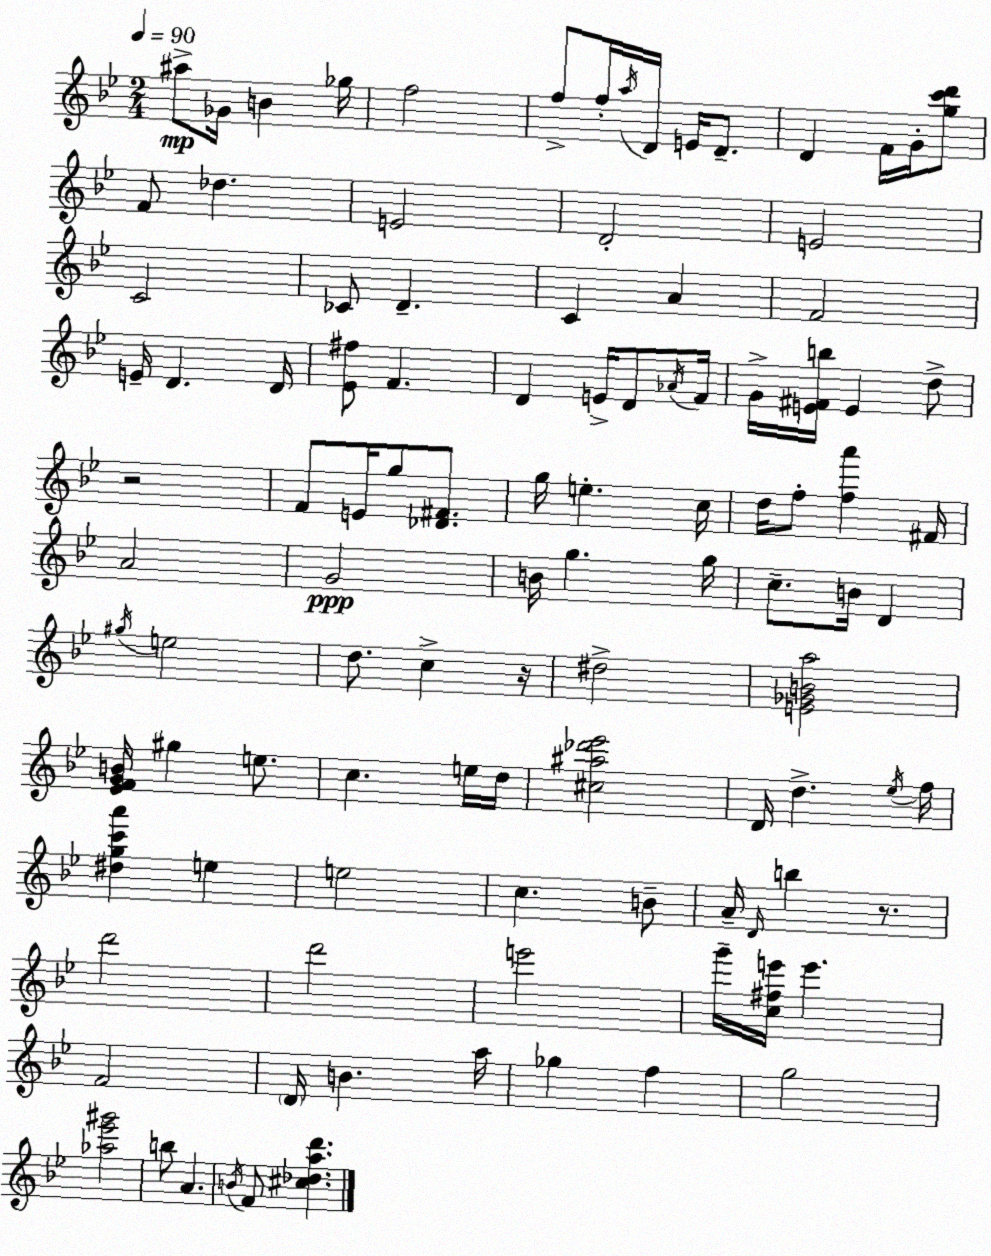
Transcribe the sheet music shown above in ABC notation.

X:1
T:
M:2/4
L:1/8
Q:1/4=90
K:Bb
!mp!!accent!^a _G/2 =B2 _g/2 | f4 | !accent!f .f/2 {/a/2} D/2 =E/2 !tenuto!D3/2 | D2 F/2 .G/2 [gc'd'] |
F _d3 | =E4 | .D4 | =E4 |
C4 | _C !tenuto!D3 | C2 A2 | F4 |
!tenuto!=E/2 D3 D/2 | [E^f] =F3 | D2 !accent!=E/2 D {/_A/2} F/2 | !accent!G/2 [=E^F=b]/2 =E2 !accent!d |
z4 | F =E/2 g [_D^F]3/2 | g/2 .=e3 c/2 | d/2 .f [fa']2 ^F/2 |
A4 | !ppp!G4 | =B/2 g3 g/2 | !tenuto!c3/2 =B/2 D2 |
{/^g/2} =e4 | d3/2 !accent!c2 z/2 | !accent!^d4 | [=E_G=Ba]4 |
[EFG=B]/2 ^g2 =e3/2 | c3 =e/2 d/2 | [^c^a_d'e']4 | D/2 !accent!d3 {/e/2} f/2 |
[^dgc'a']2 =e2 | =e4 | c3 !tenuto!=B | !tenuto!A/2 {D/2} =b2 z3/2 |
d'4 | d'4 | =e'4 | !tenuto!g'/2 [c^f=e']/2 =e'3 |
F4 | D/2 =B3 a/2 | _g2 f2 | g4 |
[_ae'^g']4 | =b A3 | {/=B/2} F [^c_da=d']3 |]